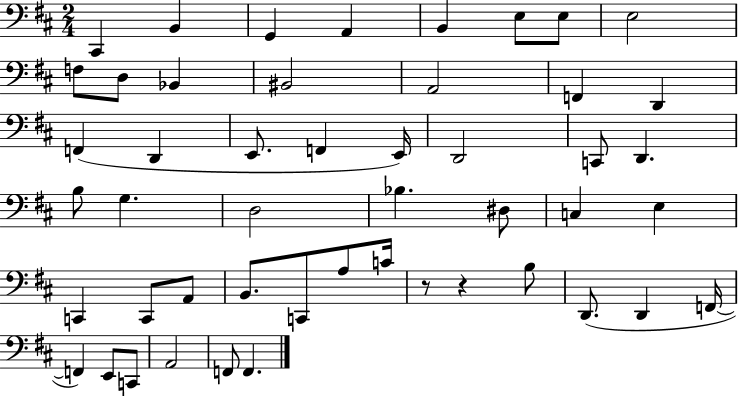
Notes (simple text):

C#2/q B2/q G2/q A2/q B2/q E3/e E3/e E3/h F3/e D3/e Bb2/q B#2/h A2/h F2/q D2/q F2/q D2/q E2/e. F2/q E2/s D2/h C2/e D2/q. B3/e G3/q. D3/h Bb3/q. D#3/e C3/q E3/q C2/q C2/e A2/e B2/e. C2/e A3/e C4/s R/e R/q B3/e D2/e. D2/q F2/s F2/q E2/e C2/e A2/h F2/e F2/q.